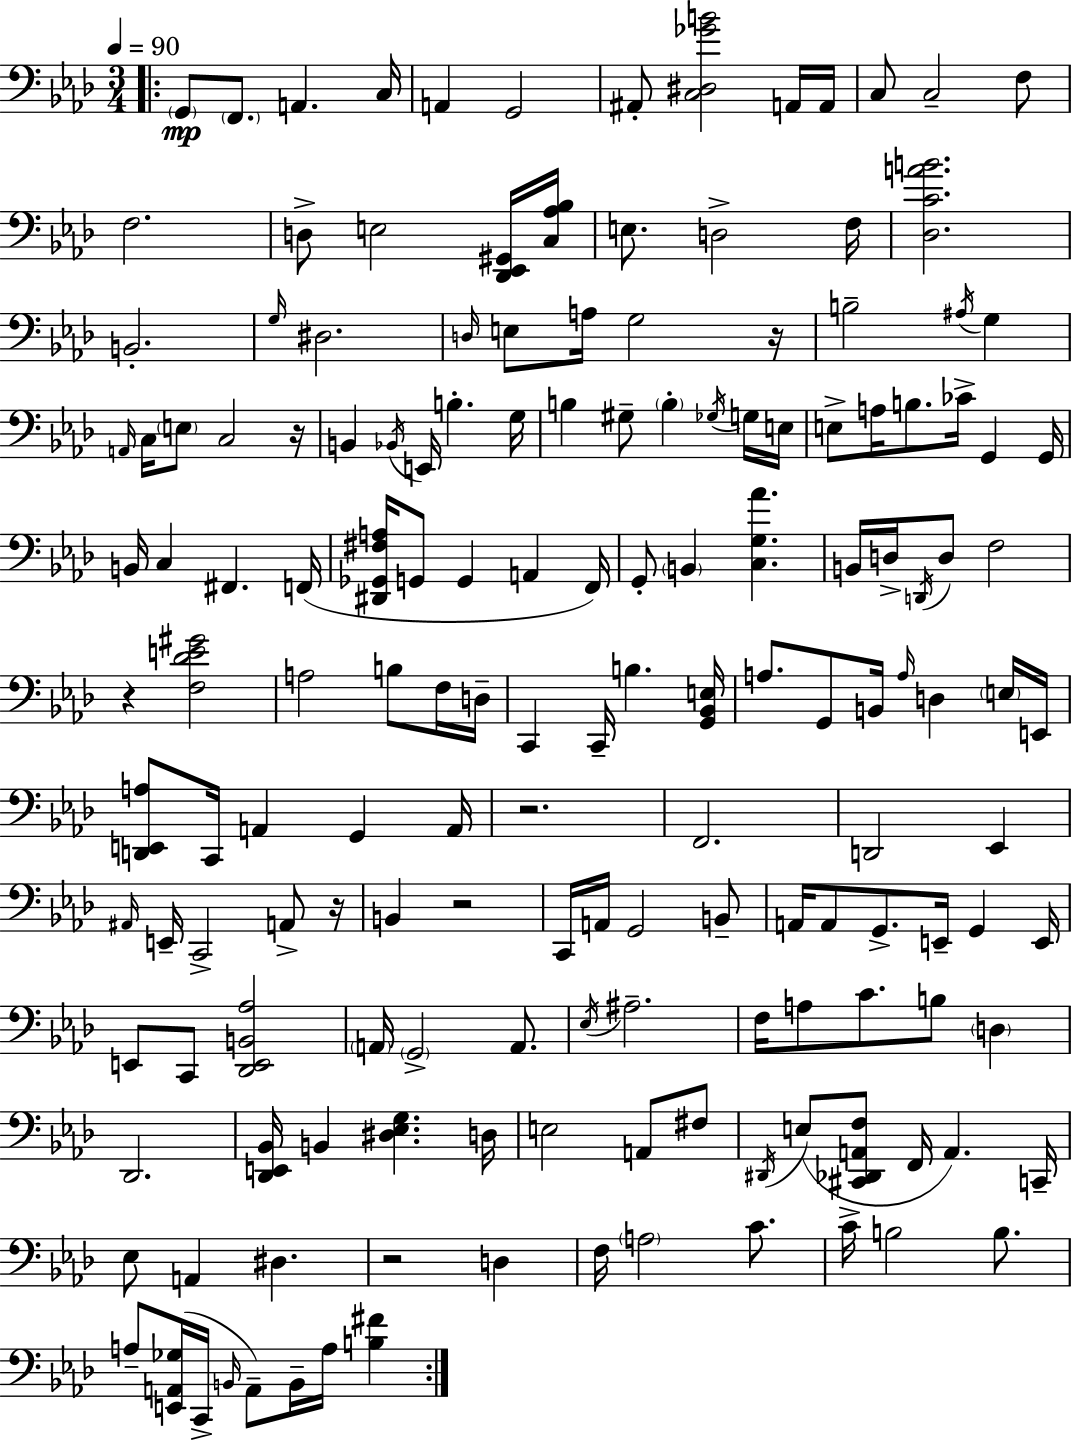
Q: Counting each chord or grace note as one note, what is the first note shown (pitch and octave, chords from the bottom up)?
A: G2